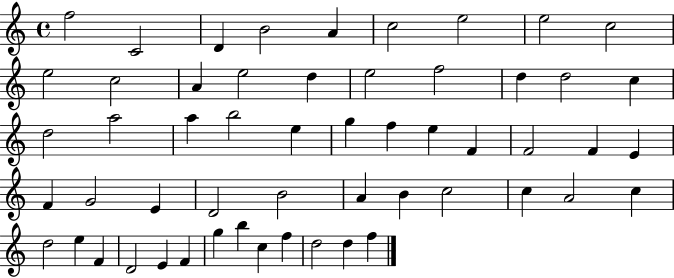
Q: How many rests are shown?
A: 0